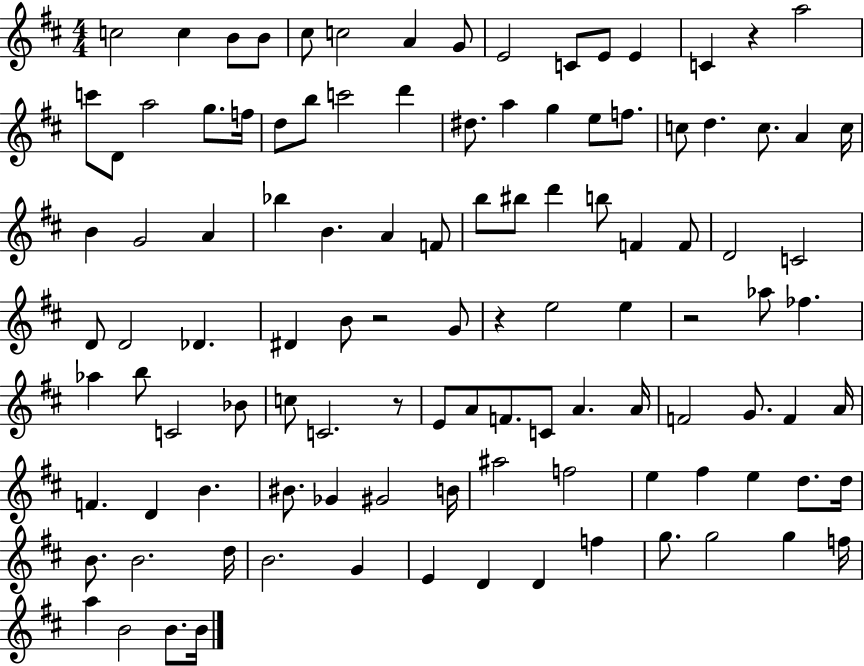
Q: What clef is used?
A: treble